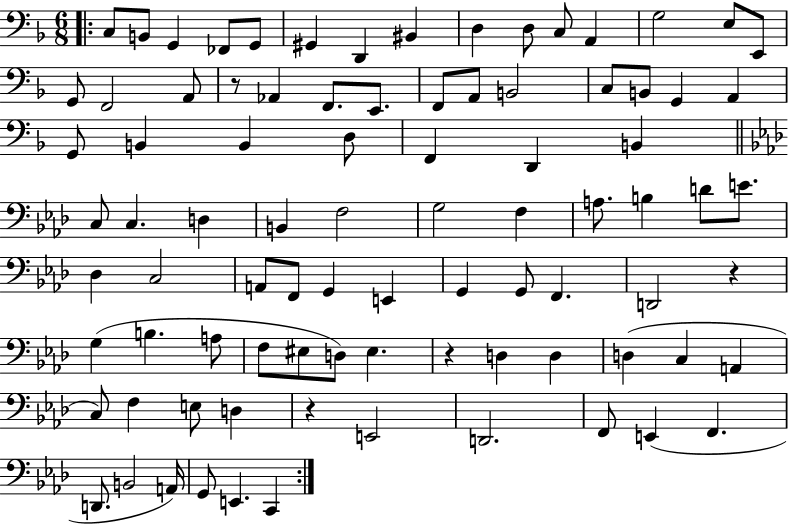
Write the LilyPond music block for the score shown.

{
  \clef bass
  \numericTimeSignature
  \time 6/8
  \key f \major
  \repeat volta 2 { \bar ".|:" c8 b,8 g,4 fes,8 g,8 | gis,4 d,4 bis,4 | d4 d8 c8 a,4 | g2 e8 e,8 | \break g,8 f,2 a,8 | r8 aes,4 f,8. e,8. | f,8 a,8 b,2 | c8 b,8 g,4 a,4 | \break g,8 b,4 b,4 d8 | f,4 d,4 b,4 | \bar "||" \break \key aes \major c8 c4. d4 | b,4 f2 | g2 f4 | a8. b4 d'8 e'8. | \break des4 c2 | a,8 f,8 g,4 e,4 | g,4 g,8 f,4. | d,2 r4 | \break g4( b4. a8 | f8 eis8 d8) eis4. | r4 d4 d4 | d4( c4 a,4 | \break c8) f4 e8 d4 | r4 e,2 | d,2. | f,8 e,4( f,4. | \break d,8. b,2 a,16) | g,8 e,4. c,4 | }
}